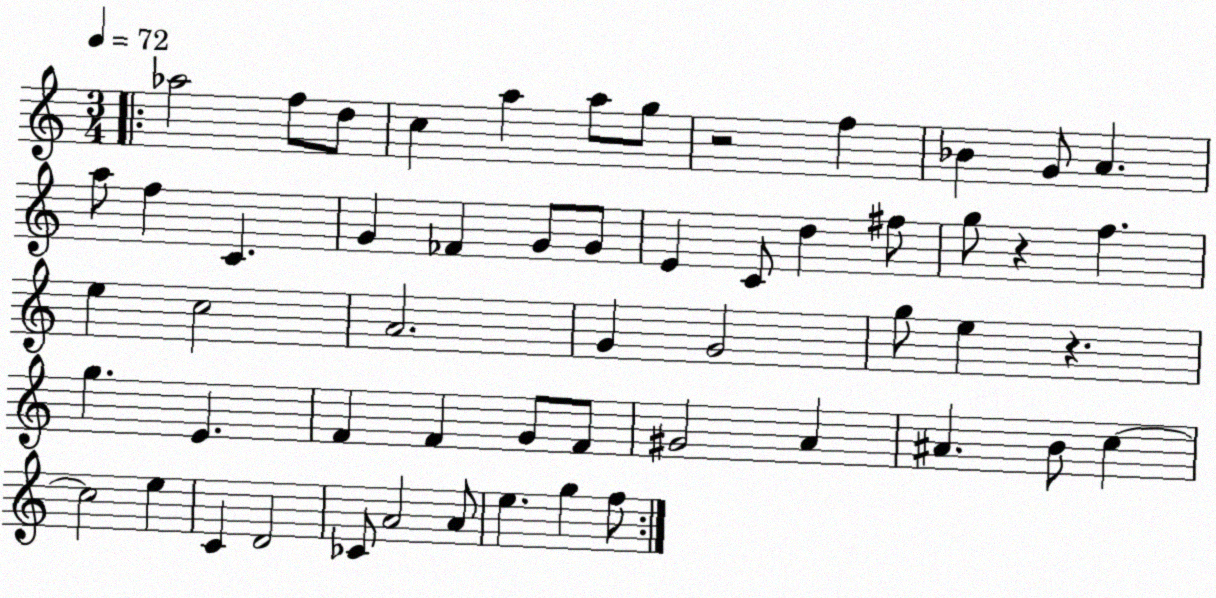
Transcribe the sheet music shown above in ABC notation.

X:1
T:
M:3/4
L:1/8
Q:1/4=72
K:C
|: _a4 f d | c2 a2 a g | z4 f2 | _B2 G A3 |
a f2 C3 | G2 _F2 G G | E2 C d2 ^f | g z2 f3 |
e2 c4 | A6 | G2 G4 | g e2 z3 |
g3 E3 | F2 F2 G F | ^G4 A2 | ^A3 B c2- |
c4 e2 | C2 D4 | _C A4 A | e3 g2 f :|